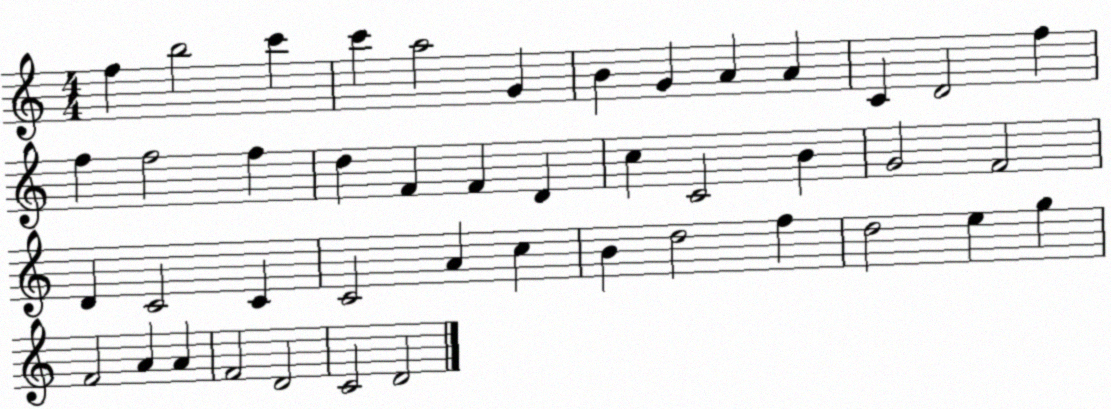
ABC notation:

X:1
T:
M:4/4
L:1/8
K:C
f2 b4 c'2 | c'2 a4 G2 | B2 G2 A2 A2 | C2 D4 f2 |
f2 f4 f2 | d2 F2 F2 D2 | c2 C4 B2 | G4 F4 |
D2 C4 C2 | C4 A2 c2 | B2 d4 f2 | d4 e2 g2 |
F4 A2 A2 | F4 D4 | C4 D4 |]